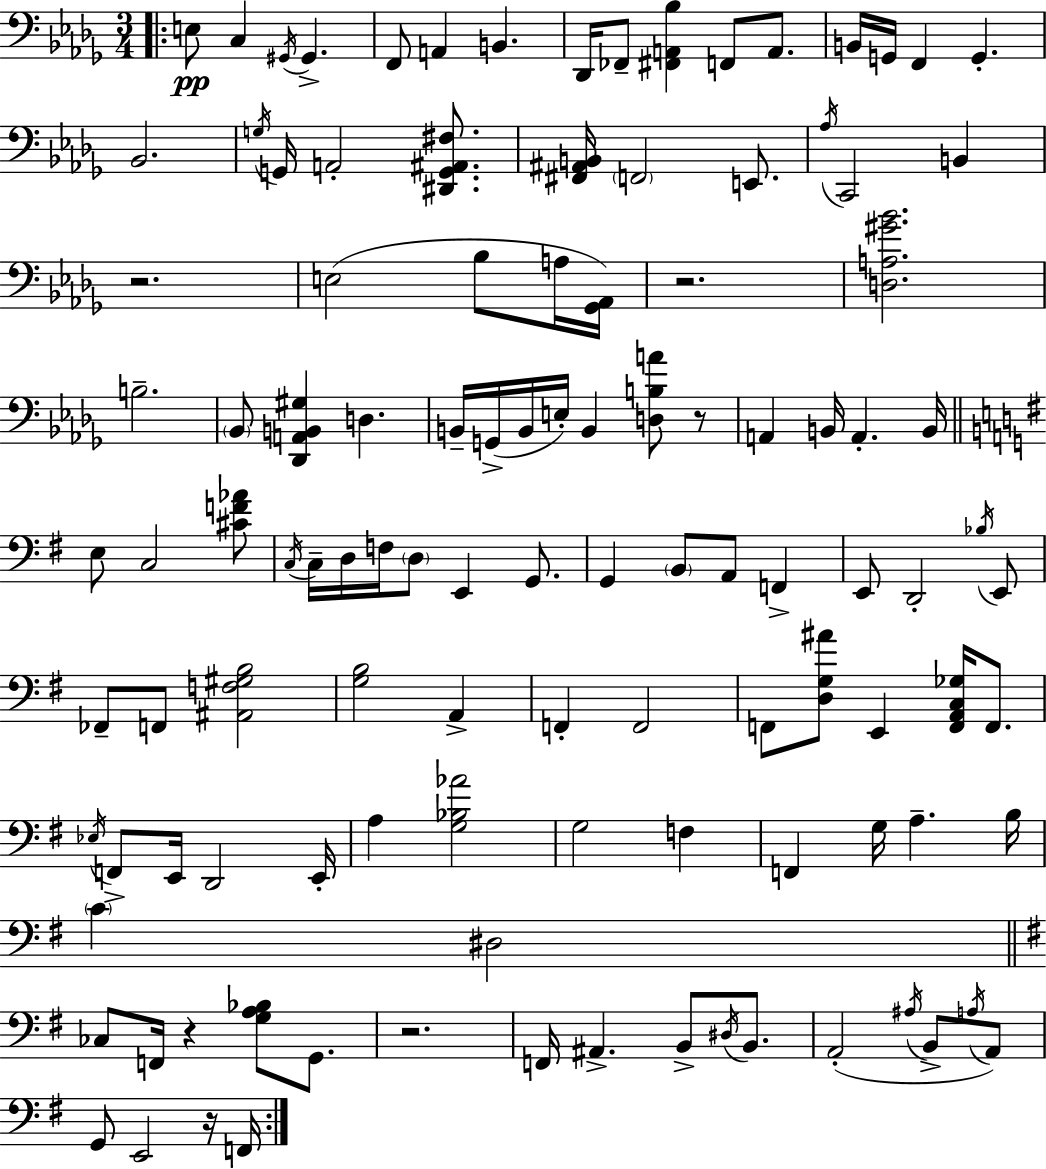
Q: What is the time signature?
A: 3/4